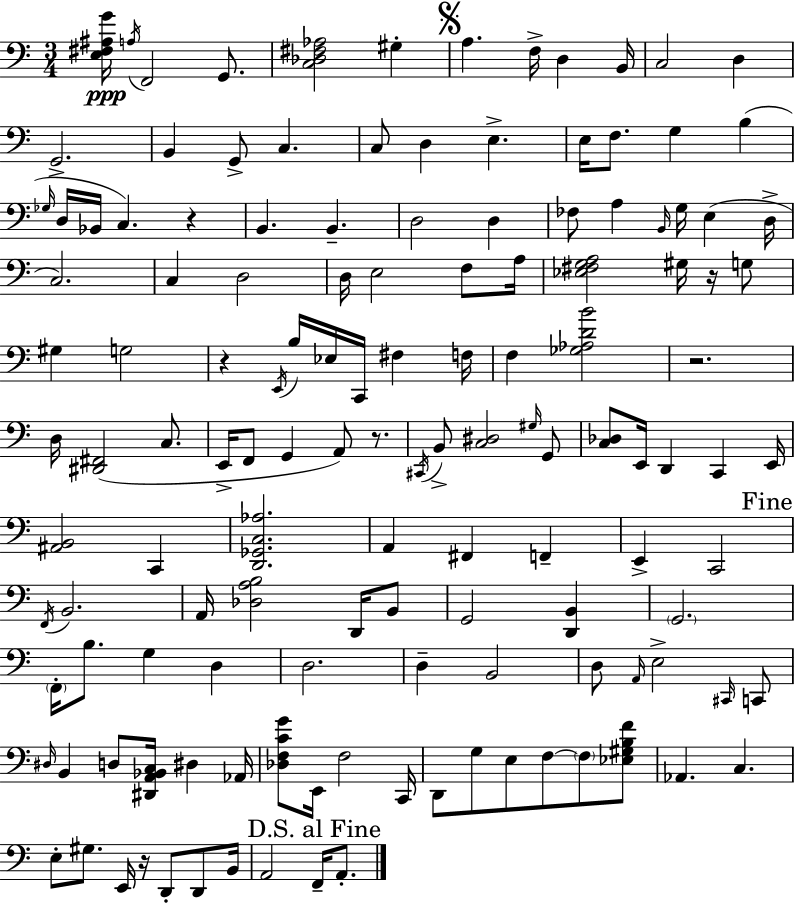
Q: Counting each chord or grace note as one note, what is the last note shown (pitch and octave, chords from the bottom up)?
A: A2